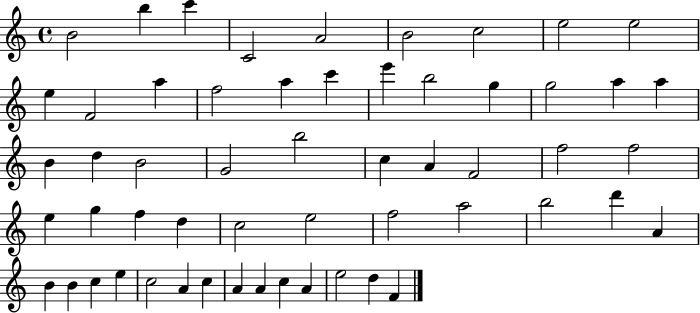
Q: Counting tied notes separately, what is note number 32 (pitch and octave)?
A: E5